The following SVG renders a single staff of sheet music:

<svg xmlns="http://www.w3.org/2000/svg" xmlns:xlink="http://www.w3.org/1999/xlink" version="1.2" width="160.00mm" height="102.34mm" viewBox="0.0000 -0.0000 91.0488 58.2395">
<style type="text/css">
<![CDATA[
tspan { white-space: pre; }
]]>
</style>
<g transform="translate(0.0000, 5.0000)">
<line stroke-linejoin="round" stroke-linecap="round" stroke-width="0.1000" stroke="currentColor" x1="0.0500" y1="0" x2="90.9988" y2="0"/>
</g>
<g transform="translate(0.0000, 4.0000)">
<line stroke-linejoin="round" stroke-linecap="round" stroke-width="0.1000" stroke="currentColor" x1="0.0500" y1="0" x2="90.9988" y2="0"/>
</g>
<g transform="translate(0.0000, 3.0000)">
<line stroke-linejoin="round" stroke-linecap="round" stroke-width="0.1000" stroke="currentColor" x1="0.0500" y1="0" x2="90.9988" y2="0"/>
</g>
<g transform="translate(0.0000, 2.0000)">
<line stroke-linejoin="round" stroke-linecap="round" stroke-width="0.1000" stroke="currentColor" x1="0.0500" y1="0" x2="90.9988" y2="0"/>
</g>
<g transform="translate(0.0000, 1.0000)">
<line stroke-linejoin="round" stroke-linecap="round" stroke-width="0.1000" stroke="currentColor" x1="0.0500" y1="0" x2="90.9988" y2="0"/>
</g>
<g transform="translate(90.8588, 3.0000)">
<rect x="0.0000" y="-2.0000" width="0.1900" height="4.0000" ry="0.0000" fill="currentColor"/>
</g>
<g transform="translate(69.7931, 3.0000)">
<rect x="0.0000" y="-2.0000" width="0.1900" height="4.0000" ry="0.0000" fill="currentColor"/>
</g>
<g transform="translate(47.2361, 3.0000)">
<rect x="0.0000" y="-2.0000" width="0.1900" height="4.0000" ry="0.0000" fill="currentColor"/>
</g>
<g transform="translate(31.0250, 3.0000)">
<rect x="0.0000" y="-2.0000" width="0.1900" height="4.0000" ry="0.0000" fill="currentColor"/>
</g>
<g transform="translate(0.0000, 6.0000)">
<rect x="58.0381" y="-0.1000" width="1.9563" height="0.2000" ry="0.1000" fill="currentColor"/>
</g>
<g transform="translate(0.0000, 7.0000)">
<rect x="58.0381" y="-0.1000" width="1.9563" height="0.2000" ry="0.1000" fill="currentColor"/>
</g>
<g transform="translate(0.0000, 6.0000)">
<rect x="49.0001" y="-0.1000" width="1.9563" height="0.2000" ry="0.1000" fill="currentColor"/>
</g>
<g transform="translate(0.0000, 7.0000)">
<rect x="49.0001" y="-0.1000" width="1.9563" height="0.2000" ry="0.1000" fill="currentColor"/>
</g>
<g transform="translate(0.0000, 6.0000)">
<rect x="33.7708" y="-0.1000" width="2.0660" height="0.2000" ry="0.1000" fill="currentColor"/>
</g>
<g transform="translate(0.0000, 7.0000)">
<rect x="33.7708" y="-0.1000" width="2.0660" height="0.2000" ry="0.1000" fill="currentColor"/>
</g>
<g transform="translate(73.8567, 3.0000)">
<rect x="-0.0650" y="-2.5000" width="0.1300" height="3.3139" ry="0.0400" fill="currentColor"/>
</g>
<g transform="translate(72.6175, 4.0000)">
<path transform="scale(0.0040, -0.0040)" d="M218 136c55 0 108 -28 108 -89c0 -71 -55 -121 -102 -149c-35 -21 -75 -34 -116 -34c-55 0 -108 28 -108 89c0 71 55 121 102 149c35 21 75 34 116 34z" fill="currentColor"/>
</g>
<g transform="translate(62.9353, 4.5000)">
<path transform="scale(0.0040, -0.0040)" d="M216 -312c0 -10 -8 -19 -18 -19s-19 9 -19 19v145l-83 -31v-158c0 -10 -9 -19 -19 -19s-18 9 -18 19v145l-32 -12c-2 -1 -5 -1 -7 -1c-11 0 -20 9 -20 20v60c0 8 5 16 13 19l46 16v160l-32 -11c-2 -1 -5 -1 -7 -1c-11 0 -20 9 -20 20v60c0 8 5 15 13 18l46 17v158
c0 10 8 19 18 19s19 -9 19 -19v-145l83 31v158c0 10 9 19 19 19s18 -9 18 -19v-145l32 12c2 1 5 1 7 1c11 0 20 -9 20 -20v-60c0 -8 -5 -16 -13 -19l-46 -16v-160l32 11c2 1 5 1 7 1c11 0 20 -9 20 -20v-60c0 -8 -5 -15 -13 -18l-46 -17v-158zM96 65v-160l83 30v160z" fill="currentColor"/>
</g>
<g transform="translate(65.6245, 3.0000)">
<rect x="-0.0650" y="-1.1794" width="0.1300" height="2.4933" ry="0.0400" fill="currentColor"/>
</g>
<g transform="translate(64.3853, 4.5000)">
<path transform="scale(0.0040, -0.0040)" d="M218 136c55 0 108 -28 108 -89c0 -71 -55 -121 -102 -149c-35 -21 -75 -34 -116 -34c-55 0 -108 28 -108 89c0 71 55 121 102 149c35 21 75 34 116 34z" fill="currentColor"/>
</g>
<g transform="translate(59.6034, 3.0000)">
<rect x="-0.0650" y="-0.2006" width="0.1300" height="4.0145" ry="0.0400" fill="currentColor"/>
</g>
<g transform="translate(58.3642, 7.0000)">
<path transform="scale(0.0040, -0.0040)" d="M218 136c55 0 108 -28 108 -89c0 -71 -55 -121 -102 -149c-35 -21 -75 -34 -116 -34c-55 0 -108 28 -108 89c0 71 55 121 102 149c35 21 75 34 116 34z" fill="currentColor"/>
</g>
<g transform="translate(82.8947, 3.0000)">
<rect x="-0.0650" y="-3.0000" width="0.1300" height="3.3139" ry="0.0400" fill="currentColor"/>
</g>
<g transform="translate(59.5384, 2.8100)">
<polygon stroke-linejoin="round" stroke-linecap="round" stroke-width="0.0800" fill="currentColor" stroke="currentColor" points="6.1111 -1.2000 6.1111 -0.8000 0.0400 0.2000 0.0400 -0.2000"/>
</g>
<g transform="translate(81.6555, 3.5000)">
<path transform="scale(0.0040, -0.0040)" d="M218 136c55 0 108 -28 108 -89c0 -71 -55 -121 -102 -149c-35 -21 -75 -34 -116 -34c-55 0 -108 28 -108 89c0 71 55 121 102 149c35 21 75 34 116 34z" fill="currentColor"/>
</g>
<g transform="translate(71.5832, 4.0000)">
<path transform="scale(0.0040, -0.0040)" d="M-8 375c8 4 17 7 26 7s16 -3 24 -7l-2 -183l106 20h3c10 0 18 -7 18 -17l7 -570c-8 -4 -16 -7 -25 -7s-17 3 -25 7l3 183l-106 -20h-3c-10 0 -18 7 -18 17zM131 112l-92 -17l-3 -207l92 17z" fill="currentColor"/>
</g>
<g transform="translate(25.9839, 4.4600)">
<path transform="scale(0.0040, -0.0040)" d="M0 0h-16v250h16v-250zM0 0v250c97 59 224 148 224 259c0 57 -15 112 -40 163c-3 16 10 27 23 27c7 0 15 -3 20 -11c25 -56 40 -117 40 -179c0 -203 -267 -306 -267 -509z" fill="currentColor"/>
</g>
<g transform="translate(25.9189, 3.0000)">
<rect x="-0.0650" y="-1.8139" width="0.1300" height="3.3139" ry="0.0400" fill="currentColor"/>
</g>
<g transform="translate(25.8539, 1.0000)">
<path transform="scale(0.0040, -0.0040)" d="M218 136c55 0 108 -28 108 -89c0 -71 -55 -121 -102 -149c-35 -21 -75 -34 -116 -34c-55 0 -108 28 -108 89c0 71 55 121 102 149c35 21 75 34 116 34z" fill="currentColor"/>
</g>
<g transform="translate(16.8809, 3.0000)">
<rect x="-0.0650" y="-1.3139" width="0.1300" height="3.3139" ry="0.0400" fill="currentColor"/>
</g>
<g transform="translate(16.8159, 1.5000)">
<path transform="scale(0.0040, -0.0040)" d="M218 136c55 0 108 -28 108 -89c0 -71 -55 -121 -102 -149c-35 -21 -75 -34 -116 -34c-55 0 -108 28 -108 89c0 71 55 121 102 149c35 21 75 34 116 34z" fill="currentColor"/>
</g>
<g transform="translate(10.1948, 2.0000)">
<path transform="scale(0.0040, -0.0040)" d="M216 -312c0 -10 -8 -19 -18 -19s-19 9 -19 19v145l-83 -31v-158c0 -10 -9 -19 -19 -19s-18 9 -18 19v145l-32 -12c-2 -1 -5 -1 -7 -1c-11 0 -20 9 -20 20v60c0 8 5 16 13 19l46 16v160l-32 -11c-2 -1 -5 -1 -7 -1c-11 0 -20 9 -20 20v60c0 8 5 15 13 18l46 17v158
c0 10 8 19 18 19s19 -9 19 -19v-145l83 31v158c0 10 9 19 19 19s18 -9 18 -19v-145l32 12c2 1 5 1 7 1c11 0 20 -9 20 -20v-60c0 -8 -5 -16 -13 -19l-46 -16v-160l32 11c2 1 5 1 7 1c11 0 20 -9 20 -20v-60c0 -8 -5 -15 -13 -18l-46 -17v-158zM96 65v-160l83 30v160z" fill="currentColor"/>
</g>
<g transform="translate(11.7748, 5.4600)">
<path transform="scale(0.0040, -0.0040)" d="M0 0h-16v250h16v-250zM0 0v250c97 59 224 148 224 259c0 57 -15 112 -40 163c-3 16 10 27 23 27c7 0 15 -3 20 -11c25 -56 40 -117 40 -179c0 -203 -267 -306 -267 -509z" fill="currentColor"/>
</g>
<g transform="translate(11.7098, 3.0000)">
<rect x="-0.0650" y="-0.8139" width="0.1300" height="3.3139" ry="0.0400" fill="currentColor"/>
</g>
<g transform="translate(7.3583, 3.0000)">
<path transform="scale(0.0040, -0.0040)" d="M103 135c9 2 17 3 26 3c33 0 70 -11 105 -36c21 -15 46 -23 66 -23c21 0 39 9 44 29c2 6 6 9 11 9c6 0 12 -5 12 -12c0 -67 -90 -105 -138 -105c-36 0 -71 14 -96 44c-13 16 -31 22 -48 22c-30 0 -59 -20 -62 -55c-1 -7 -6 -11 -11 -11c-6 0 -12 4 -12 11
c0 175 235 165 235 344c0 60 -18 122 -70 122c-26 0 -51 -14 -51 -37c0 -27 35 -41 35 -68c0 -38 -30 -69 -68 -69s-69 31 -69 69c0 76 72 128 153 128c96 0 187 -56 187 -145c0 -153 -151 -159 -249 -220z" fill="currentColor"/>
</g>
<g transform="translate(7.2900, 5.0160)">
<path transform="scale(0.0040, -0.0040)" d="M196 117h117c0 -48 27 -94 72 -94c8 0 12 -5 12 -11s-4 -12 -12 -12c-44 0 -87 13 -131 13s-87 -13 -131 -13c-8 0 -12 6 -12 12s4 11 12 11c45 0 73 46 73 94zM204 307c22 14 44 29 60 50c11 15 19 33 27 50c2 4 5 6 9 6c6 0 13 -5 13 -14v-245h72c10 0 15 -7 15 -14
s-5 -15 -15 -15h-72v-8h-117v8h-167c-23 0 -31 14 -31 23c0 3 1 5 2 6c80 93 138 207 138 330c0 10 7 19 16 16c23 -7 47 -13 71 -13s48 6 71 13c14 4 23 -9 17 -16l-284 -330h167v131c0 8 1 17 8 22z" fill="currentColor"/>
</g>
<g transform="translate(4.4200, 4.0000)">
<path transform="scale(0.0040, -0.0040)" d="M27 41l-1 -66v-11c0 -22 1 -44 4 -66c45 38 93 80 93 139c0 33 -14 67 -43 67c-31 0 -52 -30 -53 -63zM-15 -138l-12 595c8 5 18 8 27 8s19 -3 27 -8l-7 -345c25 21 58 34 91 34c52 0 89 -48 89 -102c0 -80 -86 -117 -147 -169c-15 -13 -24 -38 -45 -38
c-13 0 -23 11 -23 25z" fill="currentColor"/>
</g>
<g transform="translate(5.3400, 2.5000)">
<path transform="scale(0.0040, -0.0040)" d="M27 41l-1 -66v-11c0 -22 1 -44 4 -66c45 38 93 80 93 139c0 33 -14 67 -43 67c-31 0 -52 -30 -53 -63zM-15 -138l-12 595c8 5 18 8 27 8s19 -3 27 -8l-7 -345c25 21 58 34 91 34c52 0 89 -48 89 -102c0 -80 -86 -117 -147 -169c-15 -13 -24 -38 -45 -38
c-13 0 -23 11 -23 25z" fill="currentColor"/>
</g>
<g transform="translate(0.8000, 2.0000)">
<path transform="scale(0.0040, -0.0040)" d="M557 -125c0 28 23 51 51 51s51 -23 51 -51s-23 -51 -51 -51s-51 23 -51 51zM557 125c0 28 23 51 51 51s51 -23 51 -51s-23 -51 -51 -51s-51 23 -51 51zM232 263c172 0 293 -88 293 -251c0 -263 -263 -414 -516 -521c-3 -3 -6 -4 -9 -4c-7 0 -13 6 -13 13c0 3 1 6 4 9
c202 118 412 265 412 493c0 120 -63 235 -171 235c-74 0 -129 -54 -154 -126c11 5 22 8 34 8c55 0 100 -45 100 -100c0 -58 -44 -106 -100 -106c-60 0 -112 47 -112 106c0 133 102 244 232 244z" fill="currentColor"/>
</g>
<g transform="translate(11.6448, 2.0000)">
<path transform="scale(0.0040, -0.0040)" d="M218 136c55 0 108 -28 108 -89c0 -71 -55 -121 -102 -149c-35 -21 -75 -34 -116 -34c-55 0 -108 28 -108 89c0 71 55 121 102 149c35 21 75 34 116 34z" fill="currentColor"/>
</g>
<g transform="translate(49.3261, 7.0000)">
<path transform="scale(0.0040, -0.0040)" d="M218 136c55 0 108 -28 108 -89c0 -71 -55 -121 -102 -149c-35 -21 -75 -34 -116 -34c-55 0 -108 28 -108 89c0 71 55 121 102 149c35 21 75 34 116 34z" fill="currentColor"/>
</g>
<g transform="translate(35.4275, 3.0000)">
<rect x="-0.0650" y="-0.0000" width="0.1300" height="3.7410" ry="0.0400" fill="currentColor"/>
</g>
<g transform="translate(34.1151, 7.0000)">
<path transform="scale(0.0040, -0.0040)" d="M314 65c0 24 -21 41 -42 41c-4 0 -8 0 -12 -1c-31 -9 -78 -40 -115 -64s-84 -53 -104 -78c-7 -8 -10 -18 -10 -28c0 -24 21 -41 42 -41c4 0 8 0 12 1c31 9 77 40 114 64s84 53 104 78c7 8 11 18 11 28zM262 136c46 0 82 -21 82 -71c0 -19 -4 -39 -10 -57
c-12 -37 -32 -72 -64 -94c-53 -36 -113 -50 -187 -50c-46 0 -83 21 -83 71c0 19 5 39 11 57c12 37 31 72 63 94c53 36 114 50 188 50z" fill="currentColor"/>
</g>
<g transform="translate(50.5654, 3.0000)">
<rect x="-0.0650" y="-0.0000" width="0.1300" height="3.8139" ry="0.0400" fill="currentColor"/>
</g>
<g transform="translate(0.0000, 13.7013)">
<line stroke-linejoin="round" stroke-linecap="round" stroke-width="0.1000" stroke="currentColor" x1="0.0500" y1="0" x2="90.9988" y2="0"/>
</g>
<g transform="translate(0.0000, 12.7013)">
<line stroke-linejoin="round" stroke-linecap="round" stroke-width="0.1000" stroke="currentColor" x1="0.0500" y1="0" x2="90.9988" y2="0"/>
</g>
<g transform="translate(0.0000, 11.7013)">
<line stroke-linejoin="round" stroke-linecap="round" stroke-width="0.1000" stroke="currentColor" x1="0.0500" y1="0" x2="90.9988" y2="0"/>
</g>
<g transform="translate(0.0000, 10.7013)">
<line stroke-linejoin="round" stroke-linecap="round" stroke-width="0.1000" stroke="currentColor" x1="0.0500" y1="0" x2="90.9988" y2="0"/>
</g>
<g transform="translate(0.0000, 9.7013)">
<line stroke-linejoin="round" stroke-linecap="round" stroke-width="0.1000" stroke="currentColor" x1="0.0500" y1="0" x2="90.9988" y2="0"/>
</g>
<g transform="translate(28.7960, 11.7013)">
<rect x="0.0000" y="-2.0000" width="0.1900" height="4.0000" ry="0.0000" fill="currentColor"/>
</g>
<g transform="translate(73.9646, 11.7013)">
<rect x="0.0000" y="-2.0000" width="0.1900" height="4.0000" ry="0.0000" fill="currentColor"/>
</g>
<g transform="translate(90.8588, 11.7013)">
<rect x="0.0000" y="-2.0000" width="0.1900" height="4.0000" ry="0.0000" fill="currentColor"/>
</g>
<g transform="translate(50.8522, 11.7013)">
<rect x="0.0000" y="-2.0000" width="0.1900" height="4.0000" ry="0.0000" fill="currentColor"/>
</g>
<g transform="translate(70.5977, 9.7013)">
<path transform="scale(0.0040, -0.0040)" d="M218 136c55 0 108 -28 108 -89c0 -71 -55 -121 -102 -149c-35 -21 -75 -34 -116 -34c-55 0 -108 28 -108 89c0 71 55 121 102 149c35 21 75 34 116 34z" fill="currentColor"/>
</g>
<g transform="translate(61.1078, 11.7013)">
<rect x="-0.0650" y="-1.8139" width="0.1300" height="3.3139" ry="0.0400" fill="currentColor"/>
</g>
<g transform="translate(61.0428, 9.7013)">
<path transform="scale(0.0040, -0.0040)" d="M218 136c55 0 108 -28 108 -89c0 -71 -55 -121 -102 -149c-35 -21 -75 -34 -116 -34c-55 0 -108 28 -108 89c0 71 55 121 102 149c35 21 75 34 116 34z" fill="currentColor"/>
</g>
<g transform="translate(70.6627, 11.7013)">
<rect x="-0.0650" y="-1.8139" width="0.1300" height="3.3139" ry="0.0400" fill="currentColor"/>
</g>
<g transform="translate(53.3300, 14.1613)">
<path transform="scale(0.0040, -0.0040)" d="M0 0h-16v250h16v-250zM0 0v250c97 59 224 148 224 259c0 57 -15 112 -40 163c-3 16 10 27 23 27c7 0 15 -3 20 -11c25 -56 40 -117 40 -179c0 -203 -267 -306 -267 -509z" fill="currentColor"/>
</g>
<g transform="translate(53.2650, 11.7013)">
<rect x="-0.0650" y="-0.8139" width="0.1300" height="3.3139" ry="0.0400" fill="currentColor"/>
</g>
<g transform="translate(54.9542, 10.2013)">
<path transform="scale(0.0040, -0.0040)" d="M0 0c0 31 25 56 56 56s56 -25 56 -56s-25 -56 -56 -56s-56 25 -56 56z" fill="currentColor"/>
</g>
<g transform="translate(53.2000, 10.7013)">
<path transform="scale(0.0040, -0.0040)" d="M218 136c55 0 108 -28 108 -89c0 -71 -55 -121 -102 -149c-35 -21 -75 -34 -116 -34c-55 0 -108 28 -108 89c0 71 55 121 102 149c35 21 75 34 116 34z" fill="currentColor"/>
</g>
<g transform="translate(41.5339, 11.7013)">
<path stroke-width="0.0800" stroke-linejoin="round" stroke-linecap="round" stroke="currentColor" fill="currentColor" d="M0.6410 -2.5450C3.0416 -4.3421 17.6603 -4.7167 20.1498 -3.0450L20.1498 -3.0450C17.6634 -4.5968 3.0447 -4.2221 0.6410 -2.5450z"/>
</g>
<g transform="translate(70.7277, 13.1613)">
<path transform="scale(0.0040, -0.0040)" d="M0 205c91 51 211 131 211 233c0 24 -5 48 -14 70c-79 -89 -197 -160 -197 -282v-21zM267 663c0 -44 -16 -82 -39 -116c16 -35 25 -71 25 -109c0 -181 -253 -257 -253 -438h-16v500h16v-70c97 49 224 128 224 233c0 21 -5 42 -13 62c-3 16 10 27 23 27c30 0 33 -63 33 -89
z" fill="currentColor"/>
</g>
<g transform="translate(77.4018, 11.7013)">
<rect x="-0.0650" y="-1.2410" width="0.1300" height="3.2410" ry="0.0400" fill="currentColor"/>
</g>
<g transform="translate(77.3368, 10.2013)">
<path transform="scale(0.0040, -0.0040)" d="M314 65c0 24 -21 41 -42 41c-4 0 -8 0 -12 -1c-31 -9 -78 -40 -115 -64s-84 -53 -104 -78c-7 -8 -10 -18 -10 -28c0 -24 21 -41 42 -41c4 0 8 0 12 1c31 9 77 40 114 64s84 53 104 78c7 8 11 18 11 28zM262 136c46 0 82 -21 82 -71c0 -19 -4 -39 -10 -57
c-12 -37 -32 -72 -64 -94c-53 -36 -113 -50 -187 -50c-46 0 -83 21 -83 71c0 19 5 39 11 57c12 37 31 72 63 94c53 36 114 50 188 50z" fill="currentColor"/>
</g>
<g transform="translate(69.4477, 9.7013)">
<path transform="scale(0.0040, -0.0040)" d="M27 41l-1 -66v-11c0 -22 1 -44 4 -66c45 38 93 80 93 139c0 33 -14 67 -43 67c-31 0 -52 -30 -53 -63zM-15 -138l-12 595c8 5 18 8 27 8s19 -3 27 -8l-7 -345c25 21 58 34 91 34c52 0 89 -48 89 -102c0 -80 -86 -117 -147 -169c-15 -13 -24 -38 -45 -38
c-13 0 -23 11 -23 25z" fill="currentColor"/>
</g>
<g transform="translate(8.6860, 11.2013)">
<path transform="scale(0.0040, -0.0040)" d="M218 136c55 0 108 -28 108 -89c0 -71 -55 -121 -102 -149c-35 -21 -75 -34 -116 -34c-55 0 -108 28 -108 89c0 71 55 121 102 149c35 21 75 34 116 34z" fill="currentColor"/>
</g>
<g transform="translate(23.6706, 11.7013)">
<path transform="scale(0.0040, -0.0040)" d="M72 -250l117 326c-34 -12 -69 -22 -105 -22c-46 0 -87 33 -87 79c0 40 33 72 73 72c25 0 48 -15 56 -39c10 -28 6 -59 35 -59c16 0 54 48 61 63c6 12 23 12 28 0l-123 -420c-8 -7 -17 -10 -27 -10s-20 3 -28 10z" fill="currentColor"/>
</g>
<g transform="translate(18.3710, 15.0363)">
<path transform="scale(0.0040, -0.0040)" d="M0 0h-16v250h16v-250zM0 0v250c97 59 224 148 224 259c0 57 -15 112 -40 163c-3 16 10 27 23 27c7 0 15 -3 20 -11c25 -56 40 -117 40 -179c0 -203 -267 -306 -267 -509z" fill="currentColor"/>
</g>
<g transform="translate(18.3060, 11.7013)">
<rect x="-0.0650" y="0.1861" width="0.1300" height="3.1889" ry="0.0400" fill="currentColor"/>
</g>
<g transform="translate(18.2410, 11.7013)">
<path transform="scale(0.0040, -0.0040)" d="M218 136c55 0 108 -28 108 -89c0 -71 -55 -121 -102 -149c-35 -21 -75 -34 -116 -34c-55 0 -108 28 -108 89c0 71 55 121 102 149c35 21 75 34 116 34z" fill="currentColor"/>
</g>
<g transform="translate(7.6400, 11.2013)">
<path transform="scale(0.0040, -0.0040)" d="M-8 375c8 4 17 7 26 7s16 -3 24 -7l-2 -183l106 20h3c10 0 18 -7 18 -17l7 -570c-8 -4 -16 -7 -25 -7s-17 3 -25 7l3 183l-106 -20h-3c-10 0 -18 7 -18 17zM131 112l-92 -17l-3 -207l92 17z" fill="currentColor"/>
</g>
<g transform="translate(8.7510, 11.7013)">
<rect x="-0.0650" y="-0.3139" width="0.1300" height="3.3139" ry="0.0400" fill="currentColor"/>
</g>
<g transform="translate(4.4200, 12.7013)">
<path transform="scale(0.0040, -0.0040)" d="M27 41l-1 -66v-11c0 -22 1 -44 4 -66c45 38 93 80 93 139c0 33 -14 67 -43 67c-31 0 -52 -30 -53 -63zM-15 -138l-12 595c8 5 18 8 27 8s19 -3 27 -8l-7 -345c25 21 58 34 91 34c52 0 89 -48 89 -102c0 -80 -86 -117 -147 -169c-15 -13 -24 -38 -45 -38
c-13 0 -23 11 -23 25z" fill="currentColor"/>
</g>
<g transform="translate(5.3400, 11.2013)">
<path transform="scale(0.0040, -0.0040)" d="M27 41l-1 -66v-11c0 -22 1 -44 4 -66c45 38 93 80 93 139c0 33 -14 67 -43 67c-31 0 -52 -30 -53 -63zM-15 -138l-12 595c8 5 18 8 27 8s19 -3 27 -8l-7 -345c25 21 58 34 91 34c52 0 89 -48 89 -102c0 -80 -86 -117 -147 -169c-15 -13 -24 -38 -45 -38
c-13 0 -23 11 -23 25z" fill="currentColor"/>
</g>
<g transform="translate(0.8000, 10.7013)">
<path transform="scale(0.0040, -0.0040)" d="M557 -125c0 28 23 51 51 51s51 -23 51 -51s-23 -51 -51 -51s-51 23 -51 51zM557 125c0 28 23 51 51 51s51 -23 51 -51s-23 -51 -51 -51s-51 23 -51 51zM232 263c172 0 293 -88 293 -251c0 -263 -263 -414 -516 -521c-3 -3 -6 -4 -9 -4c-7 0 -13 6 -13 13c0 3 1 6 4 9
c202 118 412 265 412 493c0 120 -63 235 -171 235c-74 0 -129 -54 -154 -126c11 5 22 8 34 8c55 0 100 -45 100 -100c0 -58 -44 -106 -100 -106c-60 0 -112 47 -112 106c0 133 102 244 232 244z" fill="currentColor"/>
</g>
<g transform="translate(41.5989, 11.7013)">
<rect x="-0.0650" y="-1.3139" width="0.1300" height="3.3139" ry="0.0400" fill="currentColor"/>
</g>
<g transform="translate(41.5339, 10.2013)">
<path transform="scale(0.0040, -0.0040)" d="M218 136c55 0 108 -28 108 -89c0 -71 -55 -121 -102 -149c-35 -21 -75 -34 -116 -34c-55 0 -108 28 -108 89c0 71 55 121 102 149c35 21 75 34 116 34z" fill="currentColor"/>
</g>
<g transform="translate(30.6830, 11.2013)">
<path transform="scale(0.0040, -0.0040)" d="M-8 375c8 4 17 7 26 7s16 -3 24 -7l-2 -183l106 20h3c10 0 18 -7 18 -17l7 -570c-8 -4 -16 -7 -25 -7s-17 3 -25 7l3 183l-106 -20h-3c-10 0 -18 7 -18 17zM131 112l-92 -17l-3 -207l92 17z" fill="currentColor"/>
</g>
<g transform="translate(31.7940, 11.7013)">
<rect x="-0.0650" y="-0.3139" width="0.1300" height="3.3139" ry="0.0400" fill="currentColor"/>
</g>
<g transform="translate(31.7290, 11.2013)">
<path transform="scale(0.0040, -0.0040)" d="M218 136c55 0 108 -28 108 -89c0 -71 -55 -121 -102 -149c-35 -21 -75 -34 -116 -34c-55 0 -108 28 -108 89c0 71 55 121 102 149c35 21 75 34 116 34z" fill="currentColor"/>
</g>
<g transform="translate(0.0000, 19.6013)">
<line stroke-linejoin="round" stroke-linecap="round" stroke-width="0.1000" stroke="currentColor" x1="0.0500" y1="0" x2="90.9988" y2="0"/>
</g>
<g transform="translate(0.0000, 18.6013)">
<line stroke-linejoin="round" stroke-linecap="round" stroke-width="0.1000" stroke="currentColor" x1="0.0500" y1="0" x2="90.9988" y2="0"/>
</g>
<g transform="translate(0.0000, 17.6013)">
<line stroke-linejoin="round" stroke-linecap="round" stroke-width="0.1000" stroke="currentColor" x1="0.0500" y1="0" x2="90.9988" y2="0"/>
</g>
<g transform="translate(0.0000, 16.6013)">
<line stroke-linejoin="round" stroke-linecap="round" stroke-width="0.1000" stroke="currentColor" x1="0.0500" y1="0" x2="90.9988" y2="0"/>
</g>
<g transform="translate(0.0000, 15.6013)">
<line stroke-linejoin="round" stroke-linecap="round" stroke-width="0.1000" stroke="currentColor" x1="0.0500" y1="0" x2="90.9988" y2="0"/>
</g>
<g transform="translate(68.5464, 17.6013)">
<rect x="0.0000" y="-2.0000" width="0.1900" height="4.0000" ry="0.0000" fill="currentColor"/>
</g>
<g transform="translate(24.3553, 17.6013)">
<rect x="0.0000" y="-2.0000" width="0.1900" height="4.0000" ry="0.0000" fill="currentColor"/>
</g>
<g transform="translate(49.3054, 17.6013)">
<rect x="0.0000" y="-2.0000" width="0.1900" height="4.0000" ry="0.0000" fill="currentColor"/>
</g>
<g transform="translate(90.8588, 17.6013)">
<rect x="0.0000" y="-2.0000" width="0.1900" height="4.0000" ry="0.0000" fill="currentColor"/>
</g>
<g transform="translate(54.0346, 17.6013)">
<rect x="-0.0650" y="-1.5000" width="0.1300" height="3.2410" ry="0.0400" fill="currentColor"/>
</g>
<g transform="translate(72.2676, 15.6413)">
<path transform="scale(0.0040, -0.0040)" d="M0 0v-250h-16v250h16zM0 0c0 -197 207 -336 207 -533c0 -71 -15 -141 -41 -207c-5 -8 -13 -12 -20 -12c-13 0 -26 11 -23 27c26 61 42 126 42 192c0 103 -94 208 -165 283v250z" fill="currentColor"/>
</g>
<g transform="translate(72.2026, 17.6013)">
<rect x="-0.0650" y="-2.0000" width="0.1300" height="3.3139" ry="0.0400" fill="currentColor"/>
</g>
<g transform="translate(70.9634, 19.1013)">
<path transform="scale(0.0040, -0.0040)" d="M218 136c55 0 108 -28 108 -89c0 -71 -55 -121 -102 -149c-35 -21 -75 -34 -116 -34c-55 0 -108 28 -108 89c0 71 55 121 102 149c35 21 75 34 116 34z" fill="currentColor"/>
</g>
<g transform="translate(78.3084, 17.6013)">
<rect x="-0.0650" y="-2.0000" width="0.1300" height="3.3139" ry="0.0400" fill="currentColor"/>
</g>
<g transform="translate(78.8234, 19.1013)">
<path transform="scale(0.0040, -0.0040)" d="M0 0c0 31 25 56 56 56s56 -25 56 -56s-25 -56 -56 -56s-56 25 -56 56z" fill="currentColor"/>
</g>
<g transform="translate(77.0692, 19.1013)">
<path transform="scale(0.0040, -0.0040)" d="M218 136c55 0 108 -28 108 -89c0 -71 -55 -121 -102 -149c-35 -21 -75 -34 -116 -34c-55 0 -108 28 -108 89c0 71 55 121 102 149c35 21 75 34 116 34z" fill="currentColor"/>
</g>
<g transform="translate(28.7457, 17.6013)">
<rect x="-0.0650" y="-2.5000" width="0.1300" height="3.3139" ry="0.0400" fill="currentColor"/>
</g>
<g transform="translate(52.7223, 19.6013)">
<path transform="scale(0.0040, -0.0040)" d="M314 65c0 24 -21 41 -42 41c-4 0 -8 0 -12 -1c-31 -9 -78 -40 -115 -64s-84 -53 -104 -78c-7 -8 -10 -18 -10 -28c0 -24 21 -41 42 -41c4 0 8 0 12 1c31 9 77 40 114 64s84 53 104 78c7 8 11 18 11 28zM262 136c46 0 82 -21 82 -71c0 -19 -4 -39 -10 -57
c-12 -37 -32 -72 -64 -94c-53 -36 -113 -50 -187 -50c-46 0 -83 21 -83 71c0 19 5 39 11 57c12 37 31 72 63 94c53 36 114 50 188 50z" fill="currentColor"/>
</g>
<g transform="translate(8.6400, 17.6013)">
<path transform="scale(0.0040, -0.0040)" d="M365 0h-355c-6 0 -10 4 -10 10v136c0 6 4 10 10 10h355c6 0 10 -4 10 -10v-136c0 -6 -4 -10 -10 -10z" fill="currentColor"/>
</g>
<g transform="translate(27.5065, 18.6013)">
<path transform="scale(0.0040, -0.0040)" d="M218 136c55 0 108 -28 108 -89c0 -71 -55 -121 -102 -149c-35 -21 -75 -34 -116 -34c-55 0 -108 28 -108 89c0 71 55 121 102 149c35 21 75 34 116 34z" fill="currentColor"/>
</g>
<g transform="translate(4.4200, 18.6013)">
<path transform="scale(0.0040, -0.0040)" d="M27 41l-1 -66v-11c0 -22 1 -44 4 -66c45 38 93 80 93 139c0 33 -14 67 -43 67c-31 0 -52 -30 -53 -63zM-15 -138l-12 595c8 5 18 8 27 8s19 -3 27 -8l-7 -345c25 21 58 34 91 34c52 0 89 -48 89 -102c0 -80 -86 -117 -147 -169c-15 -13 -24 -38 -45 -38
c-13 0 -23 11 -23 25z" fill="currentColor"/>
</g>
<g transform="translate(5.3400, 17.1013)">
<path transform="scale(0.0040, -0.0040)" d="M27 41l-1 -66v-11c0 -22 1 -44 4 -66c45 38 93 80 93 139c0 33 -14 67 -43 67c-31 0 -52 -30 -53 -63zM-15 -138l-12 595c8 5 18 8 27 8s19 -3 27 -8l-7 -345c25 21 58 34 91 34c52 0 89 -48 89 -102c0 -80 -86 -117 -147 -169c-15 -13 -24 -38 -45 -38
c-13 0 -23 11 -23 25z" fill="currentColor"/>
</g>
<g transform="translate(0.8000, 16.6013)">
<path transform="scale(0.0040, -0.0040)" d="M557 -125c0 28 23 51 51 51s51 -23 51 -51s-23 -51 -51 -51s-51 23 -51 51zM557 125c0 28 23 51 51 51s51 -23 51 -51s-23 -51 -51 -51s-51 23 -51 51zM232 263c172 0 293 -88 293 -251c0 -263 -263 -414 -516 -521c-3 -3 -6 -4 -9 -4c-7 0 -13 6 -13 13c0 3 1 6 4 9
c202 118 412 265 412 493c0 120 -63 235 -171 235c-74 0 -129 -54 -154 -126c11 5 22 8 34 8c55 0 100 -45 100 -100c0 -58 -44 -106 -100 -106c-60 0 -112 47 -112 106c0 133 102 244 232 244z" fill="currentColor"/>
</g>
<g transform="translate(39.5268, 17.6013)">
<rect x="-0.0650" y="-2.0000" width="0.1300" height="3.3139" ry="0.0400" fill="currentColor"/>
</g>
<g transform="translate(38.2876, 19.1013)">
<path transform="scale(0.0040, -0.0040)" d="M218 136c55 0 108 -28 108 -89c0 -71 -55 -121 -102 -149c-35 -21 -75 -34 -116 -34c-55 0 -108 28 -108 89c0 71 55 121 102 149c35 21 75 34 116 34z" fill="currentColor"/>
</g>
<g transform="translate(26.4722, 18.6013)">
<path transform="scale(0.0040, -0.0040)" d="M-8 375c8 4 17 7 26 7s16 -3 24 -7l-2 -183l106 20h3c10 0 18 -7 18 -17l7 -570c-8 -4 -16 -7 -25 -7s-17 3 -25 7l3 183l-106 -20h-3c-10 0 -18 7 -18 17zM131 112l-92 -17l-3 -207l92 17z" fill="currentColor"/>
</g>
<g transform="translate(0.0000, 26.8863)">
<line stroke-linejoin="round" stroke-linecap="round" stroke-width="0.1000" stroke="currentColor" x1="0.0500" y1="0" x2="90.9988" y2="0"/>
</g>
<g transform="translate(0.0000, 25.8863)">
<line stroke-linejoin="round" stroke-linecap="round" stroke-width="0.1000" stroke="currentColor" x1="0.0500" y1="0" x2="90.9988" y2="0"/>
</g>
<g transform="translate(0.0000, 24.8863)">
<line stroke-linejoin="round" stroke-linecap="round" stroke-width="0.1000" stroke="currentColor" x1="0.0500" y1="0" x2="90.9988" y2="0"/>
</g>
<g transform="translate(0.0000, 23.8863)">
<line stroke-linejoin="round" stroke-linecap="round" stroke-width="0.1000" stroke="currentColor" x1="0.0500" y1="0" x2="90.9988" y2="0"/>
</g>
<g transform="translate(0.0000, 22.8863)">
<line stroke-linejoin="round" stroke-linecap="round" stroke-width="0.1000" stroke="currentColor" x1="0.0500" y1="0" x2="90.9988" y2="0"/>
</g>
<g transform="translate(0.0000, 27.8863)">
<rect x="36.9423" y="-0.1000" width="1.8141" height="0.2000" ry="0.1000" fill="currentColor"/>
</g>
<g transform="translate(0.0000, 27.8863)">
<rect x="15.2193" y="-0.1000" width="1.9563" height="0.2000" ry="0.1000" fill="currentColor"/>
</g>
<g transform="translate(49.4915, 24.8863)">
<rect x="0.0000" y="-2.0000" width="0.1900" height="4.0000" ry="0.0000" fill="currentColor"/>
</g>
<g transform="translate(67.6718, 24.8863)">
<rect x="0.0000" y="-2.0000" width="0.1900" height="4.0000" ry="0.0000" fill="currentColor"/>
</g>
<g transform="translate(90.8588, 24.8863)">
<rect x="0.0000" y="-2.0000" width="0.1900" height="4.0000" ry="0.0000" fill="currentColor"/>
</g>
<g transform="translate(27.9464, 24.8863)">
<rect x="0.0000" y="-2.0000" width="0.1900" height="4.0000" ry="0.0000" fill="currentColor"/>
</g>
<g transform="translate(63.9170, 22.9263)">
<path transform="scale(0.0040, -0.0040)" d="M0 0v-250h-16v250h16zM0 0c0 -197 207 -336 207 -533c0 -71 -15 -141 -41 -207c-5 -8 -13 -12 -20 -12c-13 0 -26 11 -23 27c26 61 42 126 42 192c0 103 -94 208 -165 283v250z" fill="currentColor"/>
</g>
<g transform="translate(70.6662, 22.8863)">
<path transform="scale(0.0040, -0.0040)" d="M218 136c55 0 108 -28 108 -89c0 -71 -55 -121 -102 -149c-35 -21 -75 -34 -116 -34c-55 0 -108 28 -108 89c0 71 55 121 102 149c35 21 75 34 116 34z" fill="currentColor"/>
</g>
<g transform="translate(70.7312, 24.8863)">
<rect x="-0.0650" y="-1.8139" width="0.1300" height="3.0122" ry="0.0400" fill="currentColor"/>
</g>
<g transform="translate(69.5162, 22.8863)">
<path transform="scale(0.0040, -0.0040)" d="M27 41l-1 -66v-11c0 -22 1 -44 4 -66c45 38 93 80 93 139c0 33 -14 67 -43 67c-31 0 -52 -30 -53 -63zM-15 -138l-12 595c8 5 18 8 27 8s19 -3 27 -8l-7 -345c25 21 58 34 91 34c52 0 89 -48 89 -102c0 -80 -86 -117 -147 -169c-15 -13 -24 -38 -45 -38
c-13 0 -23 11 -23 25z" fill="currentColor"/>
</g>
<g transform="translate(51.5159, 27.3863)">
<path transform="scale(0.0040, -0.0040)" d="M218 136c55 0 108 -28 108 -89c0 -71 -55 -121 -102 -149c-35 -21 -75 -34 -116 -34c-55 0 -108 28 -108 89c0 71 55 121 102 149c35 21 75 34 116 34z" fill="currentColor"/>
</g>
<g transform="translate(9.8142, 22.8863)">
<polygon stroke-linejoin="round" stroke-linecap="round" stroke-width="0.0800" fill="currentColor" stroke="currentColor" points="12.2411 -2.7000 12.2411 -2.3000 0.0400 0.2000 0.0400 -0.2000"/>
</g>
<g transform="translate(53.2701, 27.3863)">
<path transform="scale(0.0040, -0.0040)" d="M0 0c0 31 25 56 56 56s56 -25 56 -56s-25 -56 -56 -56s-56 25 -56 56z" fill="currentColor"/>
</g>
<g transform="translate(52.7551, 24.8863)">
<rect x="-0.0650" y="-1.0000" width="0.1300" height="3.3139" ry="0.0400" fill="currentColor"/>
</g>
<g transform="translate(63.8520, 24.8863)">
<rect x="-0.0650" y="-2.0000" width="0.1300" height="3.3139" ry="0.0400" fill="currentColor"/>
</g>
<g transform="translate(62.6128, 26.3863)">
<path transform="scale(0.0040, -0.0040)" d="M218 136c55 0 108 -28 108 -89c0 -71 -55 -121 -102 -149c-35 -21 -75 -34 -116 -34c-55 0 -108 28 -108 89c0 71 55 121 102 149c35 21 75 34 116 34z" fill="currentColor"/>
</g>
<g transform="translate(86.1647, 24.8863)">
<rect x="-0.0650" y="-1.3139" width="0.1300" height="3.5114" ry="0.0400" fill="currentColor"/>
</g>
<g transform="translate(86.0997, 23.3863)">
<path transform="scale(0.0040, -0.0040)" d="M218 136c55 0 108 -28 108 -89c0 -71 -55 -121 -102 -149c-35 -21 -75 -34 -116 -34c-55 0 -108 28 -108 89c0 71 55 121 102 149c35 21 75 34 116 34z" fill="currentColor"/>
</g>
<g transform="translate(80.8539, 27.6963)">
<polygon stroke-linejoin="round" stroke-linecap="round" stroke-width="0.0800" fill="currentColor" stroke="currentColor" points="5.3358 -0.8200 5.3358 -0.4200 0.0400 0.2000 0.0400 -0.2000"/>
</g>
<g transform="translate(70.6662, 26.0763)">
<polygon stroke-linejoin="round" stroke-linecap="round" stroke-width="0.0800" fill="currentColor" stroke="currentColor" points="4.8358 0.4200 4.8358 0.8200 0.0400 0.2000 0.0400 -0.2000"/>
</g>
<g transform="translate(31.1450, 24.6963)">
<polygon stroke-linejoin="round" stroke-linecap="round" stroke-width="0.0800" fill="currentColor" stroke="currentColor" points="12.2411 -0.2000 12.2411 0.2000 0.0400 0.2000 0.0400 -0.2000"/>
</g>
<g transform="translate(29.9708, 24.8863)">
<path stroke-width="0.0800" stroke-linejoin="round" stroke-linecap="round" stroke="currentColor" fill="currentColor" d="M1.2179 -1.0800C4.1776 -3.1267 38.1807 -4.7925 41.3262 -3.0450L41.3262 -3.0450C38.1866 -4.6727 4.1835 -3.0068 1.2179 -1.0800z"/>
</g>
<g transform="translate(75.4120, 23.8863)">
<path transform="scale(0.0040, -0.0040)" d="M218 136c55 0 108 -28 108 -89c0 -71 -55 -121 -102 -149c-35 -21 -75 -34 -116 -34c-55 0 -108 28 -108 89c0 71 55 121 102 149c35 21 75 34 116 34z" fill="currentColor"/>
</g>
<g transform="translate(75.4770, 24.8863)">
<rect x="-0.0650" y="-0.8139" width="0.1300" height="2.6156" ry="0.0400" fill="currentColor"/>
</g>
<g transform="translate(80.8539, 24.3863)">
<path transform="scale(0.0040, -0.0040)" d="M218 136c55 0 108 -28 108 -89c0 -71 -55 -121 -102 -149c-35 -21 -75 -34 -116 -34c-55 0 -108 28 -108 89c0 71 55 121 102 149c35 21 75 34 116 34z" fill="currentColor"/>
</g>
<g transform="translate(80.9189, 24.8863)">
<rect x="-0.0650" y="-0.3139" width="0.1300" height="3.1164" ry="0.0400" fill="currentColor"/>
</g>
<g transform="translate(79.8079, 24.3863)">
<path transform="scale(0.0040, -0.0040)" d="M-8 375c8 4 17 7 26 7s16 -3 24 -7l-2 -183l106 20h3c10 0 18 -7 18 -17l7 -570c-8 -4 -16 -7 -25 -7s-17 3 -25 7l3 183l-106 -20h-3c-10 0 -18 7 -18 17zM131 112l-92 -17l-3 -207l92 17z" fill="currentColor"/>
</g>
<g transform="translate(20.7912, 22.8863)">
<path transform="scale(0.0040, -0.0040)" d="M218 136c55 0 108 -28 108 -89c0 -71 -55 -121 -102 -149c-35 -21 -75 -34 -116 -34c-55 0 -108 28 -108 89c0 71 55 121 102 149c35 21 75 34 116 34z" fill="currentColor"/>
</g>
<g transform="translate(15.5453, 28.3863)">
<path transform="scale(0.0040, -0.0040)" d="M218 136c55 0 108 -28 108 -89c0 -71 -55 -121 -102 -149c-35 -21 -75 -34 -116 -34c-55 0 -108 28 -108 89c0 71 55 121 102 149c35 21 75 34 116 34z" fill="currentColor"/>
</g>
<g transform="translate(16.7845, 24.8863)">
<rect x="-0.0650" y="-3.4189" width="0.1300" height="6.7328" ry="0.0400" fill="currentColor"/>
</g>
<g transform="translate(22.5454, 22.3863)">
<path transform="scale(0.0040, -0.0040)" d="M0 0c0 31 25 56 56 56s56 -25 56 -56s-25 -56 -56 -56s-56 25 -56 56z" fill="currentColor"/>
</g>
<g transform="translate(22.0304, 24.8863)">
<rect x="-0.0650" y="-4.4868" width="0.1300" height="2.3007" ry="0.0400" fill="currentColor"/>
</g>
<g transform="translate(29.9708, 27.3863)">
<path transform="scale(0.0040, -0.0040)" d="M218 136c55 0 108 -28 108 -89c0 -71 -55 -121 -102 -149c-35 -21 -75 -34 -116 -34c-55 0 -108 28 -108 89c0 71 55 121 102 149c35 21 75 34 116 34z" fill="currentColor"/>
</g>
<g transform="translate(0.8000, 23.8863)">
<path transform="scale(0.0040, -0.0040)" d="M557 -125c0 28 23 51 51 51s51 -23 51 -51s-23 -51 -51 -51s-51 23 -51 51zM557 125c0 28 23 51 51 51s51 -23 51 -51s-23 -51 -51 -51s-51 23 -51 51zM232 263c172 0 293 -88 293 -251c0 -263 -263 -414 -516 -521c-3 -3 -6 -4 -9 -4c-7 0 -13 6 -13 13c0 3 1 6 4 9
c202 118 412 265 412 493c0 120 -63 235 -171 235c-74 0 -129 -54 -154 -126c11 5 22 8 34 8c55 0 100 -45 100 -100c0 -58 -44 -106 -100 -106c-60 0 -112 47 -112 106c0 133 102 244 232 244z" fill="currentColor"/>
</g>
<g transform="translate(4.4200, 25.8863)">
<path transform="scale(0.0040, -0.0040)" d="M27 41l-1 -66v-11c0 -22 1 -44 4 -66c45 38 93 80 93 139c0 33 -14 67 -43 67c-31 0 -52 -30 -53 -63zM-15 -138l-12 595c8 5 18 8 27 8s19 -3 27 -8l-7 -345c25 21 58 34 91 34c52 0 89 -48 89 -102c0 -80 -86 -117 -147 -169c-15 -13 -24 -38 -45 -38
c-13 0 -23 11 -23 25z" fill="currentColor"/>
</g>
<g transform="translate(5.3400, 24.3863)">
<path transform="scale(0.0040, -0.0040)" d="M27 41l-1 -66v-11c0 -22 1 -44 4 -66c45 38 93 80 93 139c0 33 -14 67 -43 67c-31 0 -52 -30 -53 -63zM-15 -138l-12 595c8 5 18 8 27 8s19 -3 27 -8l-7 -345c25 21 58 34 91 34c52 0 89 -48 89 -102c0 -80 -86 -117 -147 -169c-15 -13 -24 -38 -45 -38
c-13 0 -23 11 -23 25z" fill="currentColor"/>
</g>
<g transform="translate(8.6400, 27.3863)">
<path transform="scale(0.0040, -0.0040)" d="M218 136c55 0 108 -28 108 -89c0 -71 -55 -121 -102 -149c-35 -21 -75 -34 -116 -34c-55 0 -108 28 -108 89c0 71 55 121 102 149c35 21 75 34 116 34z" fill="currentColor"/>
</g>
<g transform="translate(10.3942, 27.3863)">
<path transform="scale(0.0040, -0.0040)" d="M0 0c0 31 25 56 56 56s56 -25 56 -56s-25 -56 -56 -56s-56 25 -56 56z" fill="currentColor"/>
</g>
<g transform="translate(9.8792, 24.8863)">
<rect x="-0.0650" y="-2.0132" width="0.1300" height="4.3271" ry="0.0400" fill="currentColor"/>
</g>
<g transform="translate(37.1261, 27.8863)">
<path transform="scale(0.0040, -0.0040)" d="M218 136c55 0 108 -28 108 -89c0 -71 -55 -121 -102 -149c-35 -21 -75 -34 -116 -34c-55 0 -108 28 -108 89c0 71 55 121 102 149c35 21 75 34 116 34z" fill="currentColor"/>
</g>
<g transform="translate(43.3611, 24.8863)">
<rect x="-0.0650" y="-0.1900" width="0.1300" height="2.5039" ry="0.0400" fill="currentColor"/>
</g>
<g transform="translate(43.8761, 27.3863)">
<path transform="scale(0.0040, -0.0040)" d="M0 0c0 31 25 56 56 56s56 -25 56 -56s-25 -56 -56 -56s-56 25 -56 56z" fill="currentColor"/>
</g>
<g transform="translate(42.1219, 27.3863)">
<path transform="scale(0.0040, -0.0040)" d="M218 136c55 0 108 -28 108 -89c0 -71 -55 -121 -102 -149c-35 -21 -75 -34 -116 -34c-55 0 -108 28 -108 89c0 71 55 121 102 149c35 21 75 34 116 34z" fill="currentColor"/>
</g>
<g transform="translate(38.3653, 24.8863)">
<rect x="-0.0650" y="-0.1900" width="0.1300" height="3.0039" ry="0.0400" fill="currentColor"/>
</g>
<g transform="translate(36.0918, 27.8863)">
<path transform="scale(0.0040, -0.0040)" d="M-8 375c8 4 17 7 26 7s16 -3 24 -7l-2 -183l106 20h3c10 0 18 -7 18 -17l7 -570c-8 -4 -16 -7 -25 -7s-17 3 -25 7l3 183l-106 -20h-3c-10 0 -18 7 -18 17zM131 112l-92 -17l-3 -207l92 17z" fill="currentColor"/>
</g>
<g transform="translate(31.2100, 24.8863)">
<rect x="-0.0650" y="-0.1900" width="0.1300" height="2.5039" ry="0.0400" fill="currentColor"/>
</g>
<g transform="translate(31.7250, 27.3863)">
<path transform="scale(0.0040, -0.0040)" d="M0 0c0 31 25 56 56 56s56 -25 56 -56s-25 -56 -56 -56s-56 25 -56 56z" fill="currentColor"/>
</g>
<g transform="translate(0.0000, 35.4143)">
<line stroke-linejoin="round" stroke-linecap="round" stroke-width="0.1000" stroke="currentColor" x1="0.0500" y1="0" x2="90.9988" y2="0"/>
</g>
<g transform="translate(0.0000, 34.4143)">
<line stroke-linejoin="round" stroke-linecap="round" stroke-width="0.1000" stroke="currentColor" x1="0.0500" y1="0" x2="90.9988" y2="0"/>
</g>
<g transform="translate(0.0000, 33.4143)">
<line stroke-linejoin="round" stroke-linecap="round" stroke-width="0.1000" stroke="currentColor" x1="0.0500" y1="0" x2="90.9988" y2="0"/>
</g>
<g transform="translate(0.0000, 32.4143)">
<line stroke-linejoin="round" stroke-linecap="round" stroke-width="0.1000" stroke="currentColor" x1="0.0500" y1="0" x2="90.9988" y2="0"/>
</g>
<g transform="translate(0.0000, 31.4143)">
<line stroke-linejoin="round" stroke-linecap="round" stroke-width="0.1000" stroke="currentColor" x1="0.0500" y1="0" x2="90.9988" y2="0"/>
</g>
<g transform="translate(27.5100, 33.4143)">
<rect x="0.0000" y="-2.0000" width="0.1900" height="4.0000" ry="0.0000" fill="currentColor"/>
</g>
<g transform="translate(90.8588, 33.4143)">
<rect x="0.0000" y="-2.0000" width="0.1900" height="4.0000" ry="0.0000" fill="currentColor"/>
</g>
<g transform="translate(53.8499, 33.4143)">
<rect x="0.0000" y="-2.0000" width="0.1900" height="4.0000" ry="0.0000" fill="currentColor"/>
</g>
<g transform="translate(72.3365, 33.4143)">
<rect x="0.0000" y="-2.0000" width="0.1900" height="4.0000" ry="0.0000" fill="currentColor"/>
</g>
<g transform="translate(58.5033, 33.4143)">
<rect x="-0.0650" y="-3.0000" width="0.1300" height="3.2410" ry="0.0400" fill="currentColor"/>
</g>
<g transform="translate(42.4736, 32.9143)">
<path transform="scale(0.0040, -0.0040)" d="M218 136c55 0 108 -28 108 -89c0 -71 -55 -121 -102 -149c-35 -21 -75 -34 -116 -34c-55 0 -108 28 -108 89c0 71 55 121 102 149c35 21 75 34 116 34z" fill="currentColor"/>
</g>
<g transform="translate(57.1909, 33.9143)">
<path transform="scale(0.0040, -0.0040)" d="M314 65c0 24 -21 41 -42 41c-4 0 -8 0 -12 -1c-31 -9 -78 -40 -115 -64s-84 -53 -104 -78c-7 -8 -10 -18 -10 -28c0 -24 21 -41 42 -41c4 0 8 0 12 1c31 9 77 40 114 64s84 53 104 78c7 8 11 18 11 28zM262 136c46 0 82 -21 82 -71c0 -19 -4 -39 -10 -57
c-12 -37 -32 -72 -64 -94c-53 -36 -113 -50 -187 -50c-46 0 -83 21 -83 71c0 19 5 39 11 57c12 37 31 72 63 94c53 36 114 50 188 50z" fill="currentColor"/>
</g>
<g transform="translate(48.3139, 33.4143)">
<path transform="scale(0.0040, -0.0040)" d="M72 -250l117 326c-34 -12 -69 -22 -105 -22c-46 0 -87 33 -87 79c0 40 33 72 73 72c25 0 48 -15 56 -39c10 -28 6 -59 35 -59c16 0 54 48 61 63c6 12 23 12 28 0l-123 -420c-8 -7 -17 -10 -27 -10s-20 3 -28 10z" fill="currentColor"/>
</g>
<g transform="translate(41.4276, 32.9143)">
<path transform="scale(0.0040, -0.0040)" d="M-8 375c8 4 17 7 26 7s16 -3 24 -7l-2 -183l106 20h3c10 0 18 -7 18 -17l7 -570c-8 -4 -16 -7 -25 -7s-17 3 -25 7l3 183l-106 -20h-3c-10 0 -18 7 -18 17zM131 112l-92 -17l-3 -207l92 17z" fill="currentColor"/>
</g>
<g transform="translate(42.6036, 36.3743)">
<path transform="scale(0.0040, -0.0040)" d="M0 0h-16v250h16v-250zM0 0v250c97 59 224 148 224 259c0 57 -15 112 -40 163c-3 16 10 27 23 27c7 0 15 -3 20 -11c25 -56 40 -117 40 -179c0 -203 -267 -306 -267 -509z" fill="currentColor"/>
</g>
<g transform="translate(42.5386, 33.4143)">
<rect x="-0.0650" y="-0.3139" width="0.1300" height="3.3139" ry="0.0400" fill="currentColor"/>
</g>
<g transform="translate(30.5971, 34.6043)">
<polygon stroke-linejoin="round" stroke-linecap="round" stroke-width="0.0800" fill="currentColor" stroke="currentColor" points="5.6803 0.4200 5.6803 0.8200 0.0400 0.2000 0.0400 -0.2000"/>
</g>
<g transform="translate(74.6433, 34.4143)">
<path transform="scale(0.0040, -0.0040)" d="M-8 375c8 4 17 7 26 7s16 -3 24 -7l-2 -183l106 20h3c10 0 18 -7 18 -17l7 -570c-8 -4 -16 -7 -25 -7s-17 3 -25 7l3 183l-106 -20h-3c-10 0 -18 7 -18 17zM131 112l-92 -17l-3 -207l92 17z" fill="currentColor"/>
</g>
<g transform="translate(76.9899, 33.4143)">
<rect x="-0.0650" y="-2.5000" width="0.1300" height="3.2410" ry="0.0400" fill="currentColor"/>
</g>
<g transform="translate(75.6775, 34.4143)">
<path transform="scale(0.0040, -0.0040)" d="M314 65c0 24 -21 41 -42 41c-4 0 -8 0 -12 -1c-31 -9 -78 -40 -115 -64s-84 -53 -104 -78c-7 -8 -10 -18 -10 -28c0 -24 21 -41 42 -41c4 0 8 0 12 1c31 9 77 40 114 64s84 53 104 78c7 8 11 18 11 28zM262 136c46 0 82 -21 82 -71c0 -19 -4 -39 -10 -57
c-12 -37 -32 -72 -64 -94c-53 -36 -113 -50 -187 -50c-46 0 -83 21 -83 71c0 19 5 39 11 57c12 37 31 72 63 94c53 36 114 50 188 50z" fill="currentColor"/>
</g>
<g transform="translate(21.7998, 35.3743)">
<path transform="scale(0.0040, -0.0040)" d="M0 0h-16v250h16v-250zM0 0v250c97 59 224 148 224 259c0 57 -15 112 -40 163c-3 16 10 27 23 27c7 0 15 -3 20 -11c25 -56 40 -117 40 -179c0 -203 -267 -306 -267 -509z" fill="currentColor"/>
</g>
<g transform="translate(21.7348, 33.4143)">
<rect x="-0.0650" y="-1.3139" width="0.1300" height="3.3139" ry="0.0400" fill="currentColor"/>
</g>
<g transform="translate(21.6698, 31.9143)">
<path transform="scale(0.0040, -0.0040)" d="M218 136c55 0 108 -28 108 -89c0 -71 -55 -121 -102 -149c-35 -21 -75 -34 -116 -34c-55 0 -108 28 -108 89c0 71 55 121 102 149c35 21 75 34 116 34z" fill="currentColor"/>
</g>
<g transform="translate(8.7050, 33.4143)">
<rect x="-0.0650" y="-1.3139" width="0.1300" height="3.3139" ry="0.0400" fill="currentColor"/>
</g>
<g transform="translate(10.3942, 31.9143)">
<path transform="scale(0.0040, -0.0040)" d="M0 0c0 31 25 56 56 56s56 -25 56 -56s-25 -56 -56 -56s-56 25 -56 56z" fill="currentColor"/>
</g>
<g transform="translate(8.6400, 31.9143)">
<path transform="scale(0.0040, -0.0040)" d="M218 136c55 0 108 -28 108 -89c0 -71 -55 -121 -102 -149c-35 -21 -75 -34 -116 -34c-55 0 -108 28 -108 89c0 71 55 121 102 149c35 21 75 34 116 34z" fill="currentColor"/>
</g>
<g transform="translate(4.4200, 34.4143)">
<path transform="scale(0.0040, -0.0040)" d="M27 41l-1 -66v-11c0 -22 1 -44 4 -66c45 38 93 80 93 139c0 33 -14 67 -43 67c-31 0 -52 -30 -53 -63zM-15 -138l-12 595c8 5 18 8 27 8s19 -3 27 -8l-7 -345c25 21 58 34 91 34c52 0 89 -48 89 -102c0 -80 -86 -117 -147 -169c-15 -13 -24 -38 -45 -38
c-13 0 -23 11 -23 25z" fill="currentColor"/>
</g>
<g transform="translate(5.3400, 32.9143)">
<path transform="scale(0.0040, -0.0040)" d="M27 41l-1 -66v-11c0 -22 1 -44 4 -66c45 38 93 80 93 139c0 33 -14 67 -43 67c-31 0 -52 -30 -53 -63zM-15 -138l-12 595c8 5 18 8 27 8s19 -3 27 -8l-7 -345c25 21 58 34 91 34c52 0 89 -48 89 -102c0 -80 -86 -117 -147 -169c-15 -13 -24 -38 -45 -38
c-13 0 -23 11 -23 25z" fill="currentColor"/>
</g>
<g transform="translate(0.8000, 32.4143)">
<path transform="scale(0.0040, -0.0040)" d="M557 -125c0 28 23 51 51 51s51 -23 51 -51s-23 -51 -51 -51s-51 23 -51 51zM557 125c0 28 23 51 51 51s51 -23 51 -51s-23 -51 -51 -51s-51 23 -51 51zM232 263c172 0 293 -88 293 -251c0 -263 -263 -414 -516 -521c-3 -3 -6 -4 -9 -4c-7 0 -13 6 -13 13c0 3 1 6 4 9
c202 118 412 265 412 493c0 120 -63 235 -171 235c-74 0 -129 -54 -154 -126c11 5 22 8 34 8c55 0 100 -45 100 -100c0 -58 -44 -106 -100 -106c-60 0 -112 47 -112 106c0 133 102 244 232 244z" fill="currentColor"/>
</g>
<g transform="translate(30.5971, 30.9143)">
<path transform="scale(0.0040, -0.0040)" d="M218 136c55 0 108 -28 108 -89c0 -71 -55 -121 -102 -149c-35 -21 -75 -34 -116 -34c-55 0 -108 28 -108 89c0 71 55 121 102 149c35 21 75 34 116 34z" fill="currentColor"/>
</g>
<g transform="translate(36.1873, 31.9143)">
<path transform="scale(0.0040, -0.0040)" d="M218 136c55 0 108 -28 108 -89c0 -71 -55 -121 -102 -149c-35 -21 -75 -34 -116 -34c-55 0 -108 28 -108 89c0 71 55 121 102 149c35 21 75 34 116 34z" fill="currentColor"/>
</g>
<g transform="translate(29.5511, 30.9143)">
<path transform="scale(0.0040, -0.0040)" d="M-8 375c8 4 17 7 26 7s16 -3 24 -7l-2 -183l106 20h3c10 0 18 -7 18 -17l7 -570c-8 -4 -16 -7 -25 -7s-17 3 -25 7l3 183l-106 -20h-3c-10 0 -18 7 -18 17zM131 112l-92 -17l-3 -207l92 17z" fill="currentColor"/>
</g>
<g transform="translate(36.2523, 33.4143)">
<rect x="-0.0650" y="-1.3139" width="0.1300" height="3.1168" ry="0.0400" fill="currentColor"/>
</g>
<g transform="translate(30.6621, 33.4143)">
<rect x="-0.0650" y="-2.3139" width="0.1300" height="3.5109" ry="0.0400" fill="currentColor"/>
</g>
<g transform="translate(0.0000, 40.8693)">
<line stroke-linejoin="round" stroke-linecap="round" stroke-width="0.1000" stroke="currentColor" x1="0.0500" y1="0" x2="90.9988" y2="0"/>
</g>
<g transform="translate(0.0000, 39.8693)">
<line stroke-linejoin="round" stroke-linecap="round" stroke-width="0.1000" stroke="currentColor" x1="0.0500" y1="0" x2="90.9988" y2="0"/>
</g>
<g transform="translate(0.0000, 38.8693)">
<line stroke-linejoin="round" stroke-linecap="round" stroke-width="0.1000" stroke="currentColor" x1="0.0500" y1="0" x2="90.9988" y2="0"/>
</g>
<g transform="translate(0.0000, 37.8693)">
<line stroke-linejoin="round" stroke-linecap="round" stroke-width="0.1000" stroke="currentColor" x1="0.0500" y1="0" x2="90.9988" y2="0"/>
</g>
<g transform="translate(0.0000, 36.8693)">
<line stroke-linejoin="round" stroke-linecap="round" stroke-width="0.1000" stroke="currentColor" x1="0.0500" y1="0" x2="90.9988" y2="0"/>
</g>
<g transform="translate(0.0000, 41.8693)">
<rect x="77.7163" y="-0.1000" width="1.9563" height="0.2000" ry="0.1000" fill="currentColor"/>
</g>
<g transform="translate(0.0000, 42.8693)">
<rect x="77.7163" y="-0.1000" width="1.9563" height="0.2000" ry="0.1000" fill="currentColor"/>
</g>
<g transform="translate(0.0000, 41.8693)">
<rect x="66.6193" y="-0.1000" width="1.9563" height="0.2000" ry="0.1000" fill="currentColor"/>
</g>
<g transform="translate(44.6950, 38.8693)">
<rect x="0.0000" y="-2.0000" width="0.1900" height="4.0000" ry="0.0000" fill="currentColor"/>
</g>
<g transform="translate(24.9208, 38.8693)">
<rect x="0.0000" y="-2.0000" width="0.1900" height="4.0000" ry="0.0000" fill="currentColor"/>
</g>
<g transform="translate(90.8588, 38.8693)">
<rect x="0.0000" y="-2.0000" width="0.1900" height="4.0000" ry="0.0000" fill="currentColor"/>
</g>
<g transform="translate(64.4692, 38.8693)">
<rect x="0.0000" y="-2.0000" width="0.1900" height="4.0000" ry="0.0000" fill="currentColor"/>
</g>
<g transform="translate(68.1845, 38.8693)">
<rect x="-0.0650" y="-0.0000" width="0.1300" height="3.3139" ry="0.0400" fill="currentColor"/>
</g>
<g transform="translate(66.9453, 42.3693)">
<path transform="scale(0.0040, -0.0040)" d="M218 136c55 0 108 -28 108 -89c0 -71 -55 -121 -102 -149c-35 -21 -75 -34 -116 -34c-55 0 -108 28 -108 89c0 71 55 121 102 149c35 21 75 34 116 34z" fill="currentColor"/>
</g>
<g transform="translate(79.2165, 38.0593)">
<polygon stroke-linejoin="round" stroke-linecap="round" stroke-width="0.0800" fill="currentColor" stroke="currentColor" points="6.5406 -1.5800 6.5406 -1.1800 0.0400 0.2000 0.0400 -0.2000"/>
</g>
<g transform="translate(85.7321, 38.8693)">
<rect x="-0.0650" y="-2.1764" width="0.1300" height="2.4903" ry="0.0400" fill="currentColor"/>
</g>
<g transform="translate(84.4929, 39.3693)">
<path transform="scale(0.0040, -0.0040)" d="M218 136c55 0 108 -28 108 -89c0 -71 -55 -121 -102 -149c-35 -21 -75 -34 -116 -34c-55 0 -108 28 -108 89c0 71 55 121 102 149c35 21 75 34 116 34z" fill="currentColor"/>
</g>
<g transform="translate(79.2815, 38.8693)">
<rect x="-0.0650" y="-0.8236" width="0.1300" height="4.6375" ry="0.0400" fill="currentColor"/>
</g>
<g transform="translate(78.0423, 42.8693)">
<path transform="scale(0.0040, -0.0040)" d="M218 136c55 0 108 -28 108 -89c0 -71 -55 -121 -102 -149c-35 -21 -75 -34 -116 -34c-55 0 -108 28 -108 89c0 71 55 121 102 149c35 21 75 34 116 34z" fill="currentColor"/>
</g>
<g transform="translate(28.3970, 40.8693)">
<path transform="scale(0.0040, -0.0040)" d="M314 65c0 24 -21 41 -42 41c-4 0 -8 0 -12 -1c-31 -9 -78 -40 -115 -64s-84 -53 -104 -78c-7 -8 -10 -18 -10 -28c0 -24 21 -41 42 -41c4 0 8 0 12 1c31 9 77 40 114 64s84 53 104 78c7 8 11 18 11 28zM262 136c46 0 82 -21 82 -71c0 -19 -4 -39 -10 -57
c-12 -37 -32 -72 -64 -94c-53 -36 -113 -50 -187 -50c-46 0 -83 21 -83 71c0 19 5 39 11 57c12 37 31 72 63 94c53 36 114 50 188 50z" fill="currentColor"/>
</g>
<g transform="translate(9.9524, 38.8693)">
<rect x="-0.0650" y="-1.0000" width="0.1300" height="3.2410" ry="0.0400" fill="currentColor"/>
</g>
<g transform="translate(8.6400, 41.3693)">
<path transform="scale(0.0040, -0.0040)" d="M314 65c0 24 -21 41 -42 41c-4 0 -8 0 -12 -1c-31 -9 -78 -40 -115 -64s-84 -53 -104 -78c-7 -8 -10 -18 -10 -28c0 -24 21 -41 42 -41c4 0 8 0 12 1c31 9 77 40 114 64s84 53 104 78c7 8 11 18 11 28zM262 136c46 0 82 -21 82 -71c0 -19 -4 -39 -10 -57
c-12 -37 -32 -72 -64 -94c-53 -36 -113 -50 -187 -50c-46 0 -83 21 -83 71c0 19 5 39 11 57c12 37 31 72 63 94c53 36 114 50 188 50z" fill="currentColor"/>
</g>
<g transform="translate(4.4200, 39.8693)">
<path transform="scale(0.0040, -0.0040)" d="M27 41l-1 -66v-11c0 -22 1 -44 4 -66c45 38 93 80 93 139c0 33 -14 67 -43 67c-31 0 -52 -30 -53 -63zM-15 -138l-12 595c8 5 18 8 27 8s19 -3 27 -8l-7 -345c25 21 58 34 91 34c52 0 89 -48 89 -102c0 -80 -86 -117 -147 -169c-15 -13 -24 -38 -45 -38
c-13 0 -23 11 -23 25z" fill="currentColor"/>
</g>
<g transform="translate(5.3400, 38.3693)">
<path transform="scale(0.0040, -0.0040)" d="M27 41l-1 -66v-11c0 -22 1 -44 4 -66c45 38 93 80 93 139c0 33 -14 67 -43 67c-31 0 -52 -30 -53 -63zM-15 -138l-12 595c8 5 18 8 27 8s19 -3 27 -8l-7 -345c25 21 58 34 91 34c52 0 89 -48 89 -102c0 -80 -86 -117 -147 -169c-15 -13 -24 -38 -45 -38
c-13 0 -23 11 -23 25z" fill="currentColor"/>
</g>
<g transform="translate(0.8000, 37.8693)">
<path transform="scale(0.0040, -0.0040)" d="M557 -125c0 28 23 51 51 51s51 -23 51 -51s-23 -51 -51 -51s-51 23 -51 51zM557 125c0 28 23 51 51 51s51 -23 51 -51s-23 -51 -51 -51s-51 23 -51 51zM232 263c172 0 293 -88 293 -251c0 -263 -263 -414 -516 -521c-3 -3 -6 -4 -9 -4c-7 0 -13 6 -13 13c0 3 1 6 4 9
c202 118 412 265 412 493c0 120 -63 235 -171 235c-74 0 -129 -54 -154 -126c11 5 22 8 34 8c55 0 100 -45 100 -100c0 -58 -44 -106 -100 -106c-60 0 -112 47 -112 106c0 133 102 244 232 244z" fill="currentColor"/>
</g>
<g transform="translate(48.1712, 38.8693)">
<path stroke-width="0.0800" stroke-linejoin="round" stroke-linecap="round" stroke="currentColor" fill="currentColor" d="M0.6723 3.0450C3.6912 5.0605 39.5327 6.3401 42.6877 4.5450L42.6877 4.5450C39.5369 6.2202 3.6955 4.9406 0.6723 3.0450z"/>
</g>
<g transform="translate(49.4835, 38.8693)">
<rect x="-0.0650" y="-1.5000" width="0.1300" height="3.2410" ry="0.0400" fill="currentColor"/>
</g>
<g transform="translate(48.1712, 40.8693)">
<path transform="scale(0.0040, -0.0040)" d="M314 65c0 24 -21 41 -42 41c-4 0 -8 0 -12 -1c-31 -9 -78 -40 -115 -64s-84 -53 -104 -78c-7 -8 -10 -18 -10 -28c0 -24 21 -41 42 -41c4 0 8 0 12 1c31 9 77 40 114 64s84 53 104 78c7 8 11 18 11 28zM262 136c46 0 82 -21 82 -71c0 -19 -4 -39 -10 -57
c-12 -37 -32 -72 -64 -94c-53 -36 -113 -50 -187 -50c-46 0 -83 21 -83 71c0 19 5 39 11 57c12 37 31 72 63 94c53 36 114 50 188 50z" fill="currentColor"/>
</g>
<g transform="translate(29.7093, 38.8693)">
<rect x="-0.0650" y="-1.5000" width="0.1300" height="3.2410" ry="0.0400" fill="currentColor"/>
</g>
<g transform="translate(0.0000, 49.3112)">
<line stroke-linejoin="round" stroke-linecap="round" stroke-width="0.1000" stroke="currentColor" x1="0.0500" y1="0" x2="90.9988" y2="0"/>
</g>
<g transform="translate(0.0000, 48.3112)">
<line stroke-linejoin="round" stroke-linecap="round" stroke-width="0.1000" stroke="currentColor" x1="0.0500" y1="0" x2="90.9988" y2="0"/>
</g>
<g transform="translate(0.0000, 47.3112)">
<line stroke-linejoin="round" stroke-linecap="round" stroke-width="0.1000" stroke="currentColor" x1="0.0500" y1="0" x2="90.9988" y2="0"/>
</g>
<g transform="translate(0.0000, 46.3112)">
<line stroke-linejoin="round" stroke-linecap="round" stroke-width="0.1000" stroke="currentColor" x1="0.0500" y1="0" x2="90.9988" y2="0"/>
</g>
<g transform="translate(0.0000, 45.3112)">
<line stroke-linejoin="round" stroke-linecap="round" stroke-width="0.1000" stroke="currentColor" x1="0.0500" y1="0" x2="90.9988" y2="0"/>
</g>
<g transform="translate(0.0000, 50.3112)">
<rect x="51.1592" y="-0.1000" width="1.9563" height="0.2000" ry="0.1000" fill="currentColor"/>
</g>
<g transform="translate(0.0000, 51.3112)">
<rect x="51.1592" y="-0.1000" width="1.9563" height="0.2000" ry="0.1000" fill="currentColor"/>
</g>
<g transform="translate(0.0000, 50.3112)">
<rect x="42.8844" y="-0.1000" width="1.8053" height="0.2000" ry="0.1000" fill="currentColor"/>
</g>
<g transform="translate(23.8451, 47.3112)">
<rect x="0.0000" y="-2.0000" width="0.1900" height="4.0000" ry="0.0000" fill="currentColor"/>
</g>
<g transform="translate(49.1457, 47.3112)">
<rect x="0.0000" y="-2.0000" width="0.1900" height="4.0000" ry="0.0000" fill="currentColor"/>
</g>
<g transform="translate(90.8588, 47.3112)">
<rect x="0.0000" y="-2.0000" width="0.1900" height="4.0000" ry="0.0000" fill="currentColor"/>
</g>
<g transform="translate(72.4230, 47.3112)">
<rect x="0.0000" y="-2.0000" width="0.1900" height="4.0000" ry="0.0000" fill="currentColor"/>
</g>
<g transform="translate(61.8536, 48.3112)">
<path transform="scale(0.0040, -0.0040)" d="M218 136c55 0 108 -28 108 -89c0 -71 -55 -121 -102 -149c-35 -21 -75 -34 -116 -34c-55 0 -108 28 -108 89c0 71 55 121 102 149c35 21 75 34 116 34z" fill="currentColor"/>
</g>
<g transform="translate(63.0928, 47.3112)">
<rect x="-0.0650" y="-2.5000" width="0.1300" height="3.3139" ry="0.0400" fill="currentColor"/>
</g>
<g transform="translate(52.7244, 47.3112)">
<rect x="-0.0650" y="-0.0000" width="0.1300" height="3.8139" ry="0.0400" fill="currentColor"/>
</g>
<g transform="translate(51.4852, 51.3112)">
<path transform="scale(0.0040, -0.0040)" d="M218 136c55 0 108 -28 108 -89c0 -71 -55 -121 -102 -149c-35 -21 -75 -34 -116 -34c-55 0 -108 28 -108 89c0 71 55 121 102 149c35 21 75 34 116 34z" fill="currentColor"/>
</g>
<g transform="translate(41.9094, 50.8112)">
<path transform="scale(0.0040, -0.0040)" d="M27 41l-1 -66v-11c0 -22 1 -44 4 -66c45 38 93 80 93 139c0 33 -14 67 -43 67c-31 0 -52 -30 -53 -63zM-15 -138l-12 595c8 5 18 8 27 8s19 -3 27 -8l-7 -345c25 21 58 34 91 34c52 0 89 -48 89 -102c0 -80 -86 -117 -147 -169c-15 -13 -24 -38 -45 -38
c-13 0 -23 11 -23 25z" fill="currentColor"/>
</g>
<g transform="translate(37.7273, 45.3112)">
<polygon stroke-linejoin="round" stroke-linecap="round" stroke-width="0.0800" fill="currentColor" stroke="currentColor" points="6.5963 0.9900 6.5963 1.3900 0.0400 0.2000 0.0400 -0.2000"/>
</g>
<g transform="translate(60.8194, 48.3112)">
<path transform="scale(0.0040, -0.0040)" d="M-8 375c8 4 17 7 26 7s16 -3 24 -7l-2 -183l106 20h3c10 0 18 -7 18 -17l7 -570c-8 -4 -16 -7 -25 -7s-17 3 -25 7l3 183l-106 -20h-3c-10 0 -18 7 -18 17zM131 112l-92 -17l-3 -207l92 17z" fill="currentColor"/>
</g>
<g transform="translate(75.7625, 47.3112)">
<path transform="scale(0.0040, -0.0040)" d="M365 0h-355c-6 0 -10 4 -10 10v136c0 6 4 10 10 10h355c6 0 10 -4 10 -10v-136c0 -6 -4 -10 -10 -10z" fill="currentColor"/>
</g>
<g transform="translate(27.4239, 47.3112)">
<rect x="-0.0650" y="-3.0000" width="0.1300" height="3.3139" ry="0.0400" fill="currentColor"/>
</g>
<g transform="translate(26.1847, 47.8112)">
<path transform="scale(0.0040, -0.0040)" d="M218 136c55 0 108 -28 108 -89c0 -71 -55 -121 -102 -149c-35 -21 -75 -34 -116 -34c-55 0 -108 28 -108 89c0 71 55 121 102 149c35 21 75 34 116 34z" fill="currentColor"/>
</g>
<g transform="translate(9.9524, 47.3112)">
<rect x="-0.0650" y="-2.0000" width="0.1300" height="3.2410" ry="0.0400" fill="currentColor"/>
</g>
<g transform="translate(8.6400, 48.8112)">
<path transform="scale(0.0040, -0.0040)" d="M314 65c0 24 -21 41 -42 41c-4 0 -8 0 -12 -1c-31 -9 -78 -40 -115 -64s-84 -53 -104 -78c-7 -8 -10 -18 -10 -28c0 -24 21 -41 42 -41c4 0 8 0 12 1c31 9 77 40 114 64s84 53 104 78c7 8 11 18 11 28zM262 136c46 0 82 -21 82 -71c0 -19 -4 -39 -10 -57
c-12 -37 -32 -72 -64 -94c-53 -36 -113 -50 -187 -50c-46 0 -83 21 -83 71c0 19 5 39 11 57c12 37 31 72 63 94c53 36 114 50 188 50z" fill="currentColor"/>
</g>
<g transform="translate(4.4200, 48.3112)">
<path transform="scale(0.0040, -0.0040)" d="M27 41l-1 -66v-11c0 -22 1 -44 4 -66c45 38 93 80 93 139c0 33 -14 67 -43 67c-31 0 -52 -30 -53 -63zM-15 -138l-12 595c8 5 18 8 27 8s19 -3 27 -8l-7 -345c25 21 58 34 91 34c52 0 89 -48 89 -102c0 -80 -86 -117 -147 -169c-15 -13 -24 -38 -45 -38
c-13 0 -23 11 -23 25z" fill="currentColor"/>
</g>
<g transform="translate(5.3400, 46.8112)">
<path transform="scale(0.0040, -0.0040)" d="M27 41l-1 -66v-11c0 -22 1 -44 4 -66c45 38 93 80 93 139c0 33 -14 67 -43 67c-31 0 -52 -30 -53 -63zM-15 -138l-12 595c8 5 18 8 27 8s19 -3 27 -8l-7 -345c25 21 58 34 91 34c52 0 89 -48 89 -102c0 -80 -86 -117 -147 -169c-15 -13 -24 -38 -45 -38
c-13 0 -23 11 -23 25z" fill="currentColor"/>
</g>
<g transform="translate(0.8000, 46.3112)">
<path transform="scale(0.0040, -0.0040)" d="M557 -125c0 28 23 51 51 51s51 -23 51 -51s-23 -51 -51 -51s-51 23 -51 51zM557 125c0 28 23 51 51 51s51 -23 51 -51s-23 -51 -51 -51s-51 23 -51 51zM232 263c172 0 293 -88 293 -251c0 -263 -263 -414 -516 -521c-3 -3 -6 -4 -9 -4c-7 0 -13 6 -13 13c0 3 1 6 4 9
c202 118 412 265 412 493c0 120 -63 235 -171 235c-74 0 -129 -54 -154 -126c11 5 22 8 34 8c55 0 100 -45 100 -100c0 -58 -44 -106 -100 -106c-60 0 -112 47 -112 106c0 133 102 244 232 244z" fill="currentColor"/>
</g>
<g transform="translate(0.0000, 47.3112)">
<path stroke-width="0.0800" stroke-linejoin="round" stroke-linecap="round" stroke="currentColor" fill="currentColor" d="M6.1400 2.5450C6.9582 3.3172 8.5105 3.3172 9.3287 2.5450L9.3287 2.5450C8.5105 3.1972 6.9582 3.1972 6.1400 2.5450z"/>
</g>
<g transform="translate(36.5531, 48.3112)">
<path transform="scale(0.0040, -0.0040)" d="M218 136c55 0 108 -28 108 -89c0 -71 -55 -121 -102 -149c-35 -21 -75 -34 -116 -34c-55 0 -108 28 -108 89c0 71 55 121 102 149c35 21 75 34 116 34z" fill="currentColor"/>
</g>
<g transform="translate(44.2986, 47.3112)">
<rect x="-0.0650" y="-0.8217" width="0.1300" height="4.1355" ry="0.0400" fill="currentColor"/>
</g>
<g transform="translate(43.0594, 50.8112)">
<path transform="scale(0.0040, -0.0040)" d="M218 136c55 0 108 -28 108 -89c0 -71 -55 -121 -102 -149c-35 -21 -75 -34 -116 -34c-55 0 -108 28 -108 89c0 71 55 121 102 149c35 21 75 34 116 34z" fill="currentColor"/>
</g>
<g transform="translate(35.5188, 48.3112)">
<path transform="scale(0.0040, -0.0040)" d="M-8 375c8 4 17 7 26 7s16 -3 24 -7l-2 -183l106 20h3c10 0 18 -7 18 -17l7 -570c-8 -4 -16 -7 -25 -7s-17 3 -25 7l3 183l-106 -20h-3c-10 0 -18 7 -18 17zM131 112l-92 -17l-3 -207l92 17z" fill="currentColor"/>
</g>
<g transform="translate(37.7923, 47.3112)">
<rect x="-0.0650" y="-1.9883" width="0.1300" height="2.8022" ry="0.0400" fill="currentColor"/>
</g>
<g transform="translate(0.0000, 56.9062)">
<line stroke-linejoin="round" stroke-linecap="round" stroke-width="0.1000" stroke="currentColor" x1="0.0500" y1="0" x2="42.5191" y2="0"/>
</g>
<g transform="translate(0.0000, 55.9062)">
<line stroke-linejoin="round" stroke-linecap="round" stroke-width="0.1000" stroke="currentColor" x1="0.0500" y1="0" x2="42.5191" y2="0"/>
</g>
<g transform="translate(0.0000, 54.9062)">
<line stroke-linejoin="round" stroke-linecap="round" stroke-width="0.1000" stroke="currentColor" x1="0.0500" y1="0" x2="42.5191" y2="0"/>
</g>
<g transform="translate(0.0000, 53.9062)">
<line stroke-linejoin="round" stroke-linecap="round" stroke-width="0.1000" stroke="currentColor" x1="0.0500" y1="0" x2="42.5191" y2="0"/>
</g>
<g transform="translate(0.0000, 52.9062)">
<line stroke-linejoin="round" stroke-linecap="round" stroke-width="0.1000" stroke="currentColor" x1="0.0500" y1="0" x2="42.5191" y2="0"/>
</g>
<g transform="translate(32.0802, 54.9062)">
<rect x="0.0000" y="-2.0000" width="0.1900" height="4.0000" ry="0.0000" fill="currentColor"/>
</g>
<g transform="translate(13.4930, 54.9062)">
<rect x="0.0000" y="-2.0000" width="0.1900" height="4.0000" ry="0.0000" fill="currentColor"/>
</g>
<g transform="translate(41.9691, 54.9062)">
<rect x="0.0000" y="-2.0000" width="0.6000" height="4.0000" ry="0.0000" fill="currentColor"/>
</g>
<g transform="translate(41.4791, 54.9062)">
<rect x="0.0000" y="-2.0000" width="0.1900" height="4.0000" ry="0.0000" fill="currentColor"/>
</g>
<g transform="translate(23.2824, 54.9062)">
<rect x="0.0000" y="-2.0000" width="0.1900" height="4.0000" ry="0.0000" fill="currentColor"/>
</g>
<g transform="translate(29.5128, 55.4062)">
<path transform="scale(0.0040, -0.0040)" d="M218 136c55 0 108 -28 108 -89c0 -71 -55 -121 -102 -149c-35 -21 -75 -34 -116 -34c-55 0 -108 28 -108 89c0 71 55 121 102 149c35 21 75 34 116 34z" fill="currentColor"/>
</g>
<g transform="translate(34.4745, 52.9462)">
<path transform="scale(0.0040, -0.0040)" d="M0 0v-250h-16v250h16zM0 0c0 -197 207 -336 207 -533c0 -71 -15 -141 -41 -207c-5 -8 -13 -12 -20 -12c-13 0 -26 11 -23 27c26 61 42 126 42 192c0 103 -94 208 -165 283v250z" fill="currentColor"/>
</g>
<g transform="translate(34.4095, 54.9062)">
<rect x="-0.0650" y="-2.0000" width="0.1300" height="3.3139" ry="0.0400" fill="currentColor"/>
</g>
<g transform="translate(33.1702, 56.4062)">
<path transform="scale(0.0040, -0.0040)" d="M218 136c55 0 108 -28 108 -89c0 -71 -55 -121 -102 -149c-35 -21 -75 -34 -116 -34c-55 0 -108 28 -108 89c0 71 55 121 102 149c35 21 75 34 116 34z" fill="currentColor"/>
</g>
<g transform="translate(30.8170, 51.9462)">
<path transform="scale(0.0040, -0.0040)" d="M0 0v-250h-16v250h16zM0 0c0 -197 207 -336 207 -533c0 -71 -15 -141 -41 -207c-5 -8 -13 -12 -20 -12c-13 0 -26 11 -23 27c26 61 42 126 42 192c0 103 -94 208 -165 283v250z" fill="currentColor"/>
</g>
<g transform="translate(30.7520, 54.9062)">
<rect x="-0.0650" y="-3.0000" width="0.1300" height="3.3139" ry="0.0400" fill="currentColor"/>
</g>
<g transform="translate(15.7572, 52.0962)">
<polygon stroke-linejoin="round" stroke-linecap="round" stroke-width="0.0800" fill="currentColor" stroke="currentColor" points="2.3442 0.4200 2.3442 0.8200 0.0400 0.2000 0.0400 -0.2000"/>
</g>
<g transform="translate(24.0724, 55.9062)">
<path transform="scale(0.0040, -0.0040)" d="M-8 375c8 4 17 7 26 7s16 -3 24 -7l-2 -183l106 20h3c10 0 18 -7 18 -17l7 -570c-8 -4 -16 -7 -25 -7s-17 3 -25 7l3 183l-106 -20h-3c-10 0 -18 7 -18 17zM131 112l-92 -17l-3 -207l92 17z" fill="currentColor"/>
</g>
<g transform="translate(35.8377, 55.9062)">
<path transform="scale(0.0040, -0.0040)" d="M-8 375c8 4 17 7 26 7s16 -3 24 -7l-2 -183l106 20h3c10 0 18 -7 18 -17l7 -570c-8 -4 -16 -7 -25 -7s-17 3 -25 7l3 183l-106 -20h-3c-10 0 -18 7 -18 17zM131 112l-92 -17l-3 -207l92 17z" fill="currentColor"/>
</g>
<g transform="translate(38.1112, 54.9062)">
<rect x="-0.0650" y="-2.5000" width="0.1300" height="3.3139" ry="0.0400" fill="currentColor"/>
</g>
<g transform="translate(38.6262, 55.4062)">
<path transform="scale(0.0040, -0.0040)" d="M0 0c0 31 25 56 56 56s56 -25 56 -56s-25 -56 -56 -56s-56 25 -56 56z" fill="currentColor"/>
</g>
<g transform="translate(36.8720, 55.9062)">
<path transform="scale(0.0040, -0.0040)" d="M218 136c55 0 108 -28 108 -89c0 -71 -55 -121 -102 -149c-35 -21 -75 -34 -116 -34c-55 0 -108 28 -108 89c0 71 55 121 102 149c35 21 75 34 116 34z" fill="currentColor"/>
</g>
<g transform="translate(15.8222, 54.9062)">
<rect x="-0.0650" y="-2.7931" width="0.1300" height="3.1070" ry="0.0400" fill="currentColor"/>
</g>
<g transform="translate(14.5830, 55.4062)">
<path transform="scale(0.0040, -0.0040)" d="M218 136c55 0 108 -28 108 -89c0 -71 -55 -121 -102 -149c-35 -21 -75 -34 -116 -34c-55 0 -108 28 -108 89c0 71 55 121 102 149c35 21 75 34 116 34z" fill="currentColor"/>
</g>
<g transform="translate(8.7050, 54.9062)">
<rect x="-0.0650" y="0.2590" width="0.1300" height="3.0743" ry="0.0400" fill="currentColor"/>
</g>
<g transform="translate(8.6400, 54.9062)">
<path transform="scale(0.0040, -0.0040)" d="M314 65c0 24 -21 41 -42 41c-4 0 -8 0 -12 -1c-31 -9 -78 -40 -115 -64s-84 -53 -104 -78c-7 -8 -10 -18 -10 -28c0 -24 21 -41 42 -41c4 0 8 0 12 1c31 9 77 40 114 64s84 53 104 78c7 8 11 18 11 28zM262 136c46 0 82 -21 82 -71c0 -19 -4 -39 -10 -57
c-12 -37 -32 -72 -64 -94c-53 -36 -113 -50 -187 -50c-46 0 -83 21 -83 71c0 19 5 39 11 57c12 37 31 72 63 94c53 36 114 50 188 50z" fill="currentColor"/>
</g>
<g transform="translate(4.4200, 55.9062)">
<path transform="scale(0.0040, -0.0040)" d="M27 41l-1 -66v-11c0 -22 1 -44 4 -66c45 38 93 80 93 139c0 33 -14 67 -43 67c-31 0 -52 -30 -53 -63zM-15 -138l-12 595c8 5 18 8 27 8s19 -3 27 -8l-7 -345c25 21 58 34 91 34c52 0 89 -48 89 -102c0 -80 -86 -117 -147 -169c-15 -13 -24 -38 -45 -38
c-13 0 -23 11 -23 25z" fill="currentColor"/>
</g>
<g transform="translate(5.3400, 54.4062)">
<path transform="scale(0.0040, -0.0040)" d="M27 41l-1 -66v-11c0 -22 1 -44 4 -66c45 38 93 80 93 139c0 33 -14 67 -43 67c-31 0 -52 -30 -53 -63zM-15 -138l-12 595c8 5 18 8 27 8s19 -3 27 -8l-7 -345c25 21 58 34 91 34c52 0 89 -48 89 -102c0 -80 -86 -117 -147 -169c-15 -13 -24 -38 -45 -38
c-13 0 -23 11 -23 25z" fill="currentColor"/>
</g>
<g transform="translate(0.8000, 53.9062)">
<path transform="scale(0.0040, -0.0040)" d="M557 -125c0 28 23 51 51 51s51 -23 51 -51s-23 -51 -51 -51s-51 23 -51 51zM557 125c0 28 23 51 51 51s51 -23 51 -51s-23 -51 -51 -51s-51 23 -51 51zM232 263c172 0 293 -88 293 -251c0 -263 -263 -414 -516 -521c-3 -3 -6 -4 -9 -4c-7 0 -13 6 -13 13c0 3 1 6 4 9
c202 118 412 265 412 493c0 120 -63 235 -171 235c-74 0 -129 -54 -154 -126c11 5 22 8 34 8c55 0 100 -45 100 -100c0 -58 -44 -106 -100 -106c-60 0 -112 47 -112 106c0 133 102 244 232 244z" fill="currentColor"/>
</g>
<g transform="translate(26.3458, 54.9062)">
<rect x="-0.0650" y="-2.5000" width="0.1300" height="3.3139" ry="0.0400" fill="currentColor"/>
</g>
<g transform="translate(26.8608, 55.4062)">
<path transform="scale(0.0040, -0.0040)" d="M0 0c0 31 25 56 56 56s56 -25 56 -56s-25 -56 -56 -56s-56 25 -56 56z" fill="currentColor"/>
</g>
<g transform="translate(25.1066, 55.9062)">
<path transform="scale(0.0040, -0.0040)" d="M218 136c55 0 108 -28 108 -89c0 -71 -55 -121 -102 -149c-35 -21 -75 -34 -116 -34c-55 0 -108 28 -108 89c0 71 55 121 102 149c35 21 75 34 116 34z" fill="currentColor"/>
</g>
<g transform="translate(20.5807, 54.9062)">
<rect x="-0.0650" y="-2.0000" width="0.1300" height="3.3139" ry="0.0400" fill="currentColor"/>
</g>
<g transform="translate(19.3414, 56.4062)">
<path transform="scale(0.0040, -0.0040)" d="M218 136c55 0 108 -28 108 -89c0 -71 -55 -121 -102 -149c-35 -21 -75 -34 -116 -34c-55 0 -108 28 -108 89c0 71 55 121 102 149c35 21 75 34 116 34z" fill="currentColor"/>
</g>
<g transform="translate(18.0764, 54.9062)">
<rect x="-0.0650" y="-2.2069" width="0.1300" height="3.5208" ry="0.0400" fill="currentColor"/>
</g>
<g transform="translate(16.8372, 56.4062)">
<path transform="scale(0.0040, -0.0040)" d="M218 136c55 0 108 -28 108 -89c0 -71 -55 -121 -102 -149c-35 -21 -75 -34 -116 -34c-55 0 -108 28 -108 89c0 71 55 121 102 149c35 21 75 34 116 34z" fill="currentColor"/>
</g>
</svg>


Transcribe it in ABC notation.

X:1
T:
M:2/4
L:1/8
K:Bb clef=bass
^F, G,2 A, | C,,4 | C,,2 C,, ^A,, | =B,,2 C,2 |
=E,2 D, z | =E,2 (G,2 | F,3/2 A,2) _A,/2 | G,4 |
z4 | =B,,2 A,,2 | G,,4 | A,, A,,3 |
F,,3/2 D,, A,3/2 | (F,,3/2 =E,, F,,3/2 | F,,3 A,, | _A,) F, =E, G, |
G,3 G, | =B, G, =E, z | C,4 | =B,,4 |
F,,4 | G,,4 | (G,,4 | D,,2 C,, C, |
A,,4) | C,2 =B,, _D,, | C,,2 =B,,2 | z4 |
D,4 | C, A,, A,,2 | =B,,3 C, | A,, =B,,3 |]